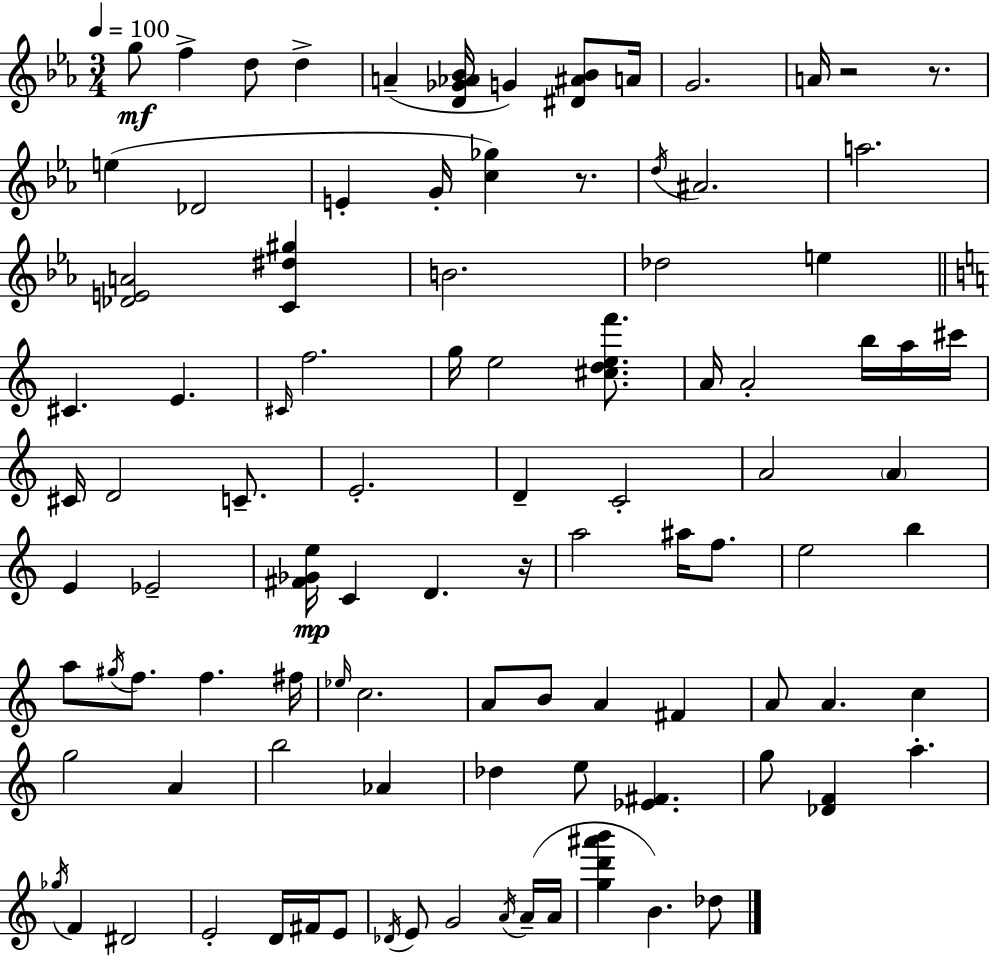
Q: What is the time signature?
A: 3/4